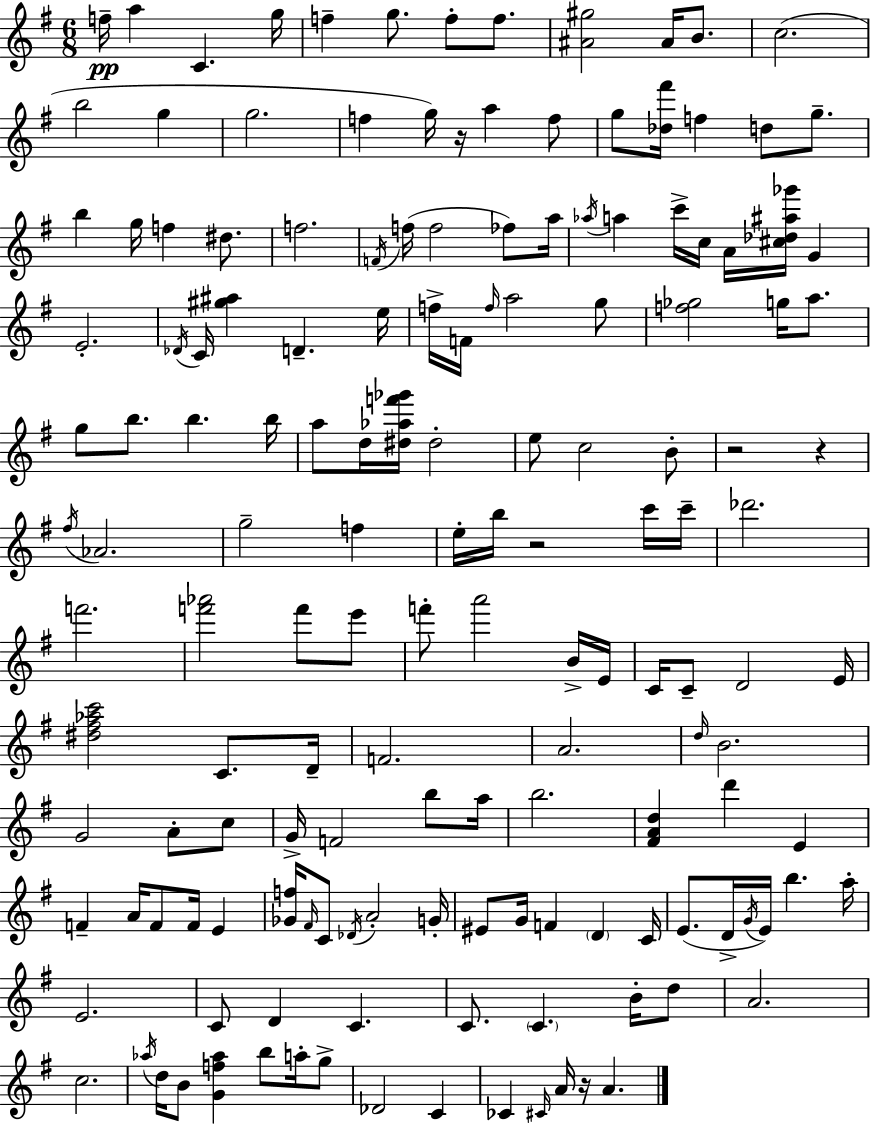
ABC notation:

X:1
T:
M:6/8
L:1/8
K:G
!pp!!tenuto!=f/2 a2 C3 g/2 | !tenuto!=f2 g3/2 .=f =f3/2 | [^A^g]4 ^A/2 B3/2 | (c6 |
b4 g2 | g6 | =f2 g/2) z/2 a2 =f | g [_df']/2 =f2 =d !tenuto!g3/2 |
b2 g/2 =f2 ^d3/2 | =f6 | {/=F/2} (=f/2 =f4 _f) a/2 | {/_a/2} =a2 !accent!c'/2 c/2 =A/2 [^c_d^a_g']/2 =G2 |
.E6 | {/_D/2} C/2 [^g^a]2 !tenuto!=D3 e/2 | !accent!=f/2 =F/2 {=f/2} a4 g | [=f_g]4 =g/2 a3/2 |
g b3/2 b3 b/2 | a d/2 [^d_a=f'_g']/2 .^d4 | e c4 .B | z4 z2 |
{/f/2} _A6 | !tenuto!g4 =f2 | .e/2 b/2 z4 c'/2 !tenuto!c'/2 | _d'6 |
=f'6 | [=f'_a']4 =f' e' | .=f' a'4 !accent!B/2 E/2 | C/2 !tenuto!C D4 E/2 |
[^df_ac']4 C3/2 !tenuto!=D/2 | =F6 | A6 | {d/2} B6 |
G4 .A c | !accent!G/2 =F4 b a/2 | b6 | [FAd]2 d'2 E2 |
!tenuto!=F2 A/2 =F =F/2 E2 | [_G=f]/2 {^F/2} C {/_D/2} .A4 .=G/2 | ^E G/2 =F2 D2 C/2 | (E3/2 !accent!D/2 {/G/2} E/2) b3 .a/2 |
E6 | C D2 C3 | C3/2 C3 .B/2 d | A6 |
c6 | {/_a/2} d/2 B [G=f_a]2 b .=a/2 !accent!g | _D4 C2 | _C2 {^C/2} A/2 z/2 A3 |]